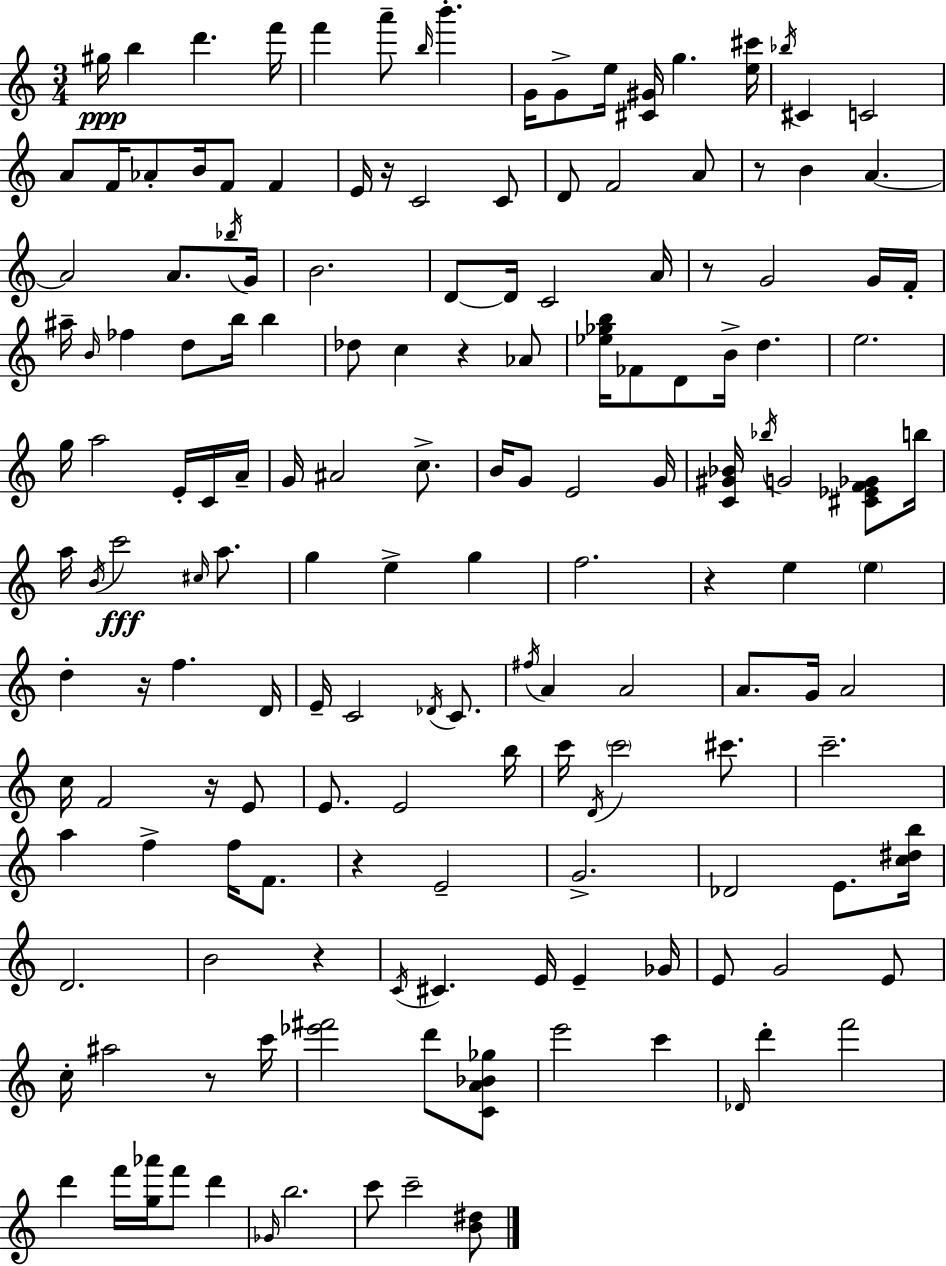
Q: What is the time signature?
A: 3/4